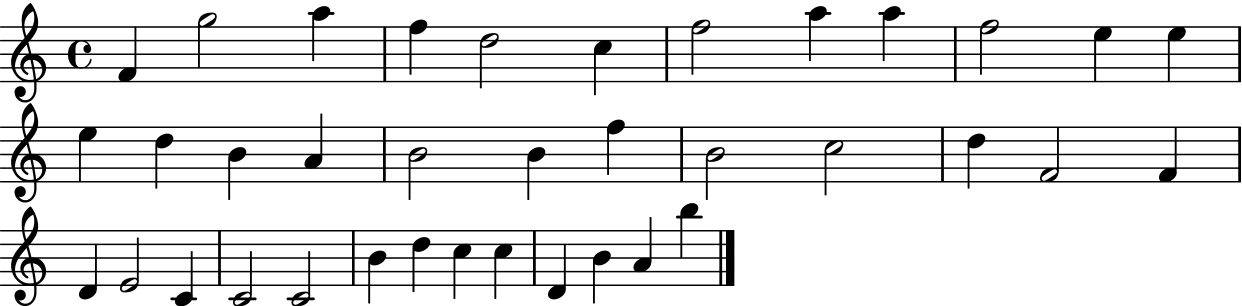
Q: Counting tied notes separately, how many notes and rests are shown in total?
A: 37